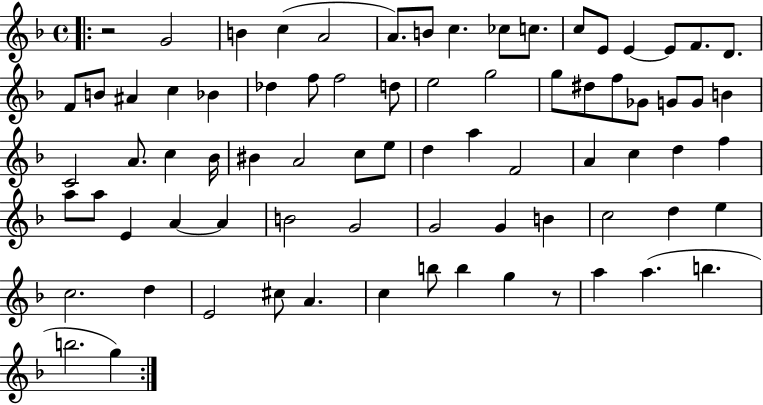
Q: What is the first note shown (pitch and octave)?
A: G4